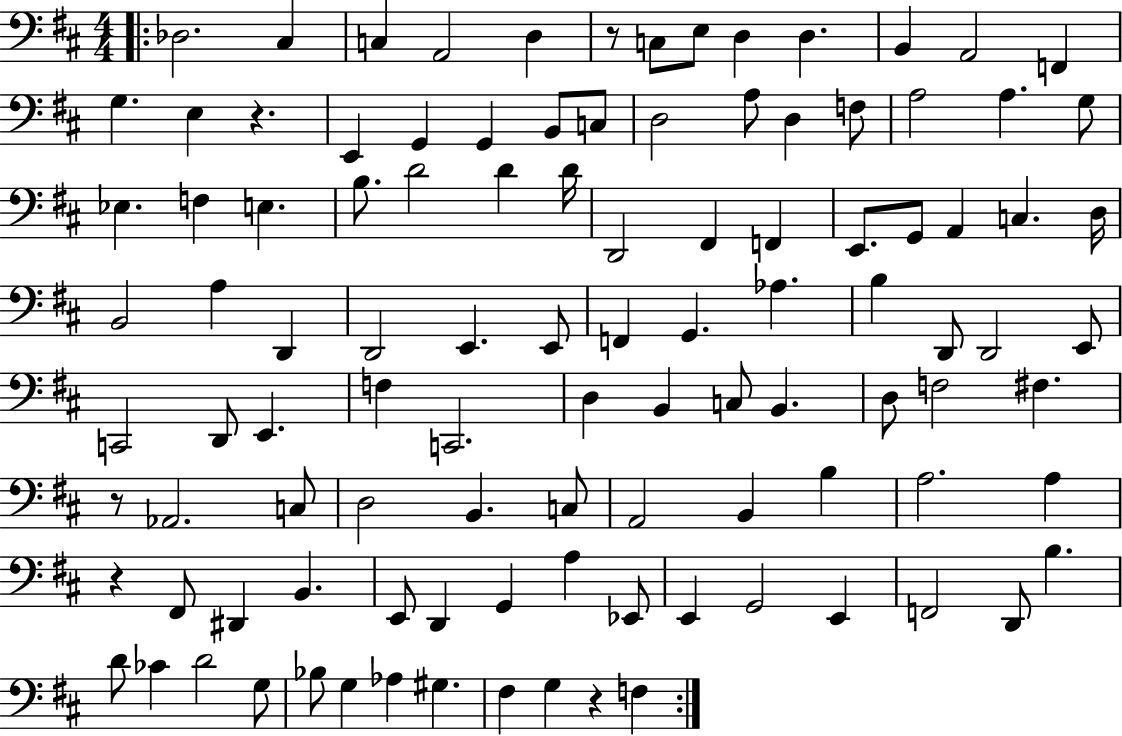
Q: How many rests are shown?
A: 5